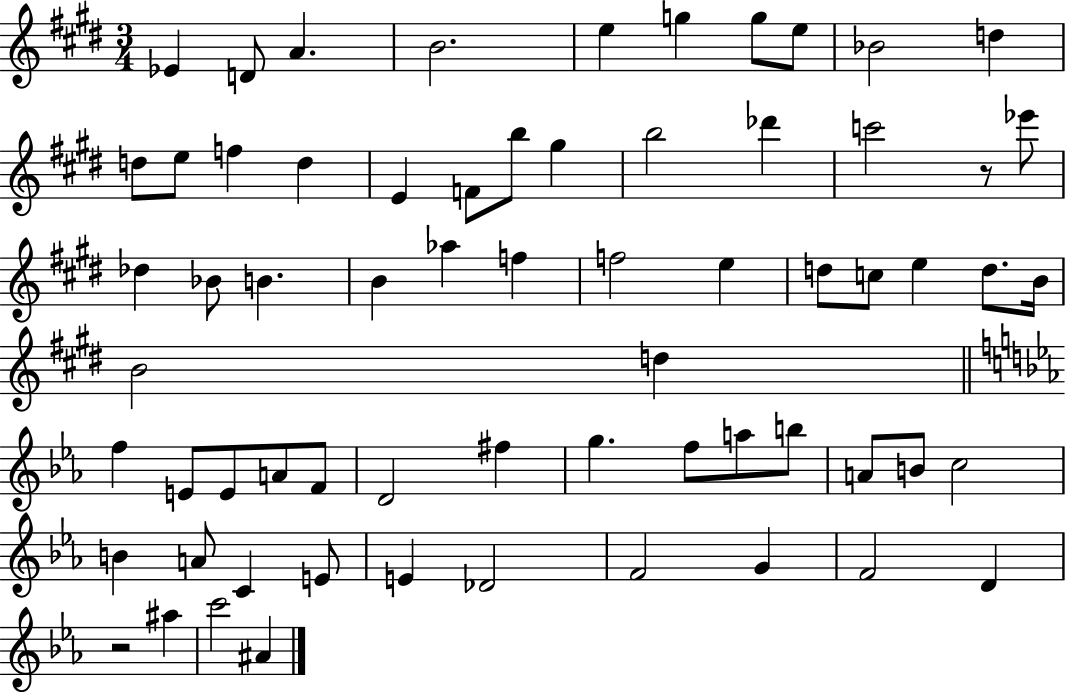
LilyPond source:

{
  \clef treble
  \numericTimeSignature
  \time 3/4
  \key e \major
  ees'4 d'8 a'4. | b'2. | e''4 g''4 g''8 e''8 | bes'2 d''4 | \break d''8 e''8 f''4 d''4 | e'4 f'8 b''8 gis''4 | b''2 des'''4 | c'''2 r8 ees'''8 | \break des''4 bes'8 b'4. | b'4 aes''4 f''4 | f''2 e''4 | d''8 c''8 e''4 d''8. b'16 | \break b'2 d''4 | \bar "||" \break \key c \minor f''4 e'8 e'8 a'8 f'8 | d'2 fis''4 | g''4. f''8 a''8 b''8 | a'8 b'8 c''2 | \break b'4 a'8 c'4 e'8 | e'4 des'2 | f'2 g'4 | f'2 d'4 | \break r2 ais''4 | c'''2 ais'4 | \bar "|."
}